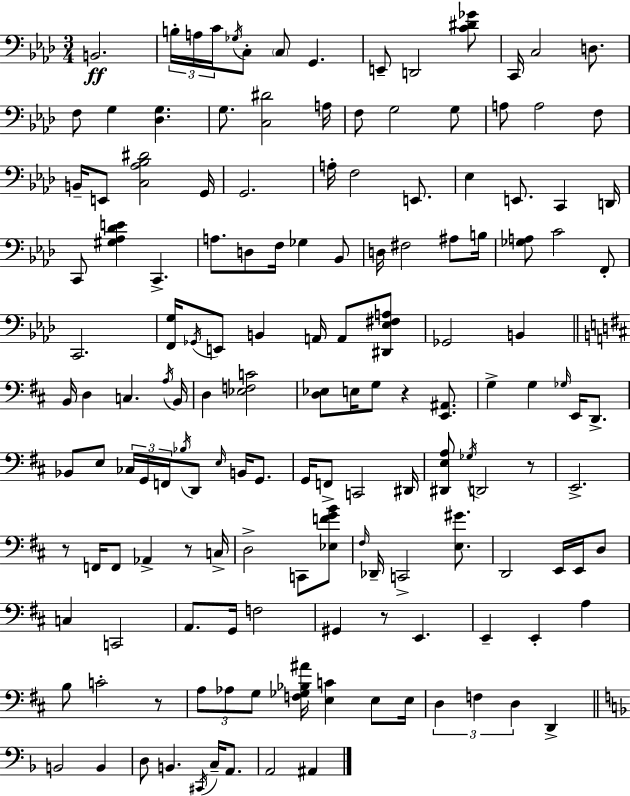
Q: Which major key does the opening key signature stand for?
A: Ab major